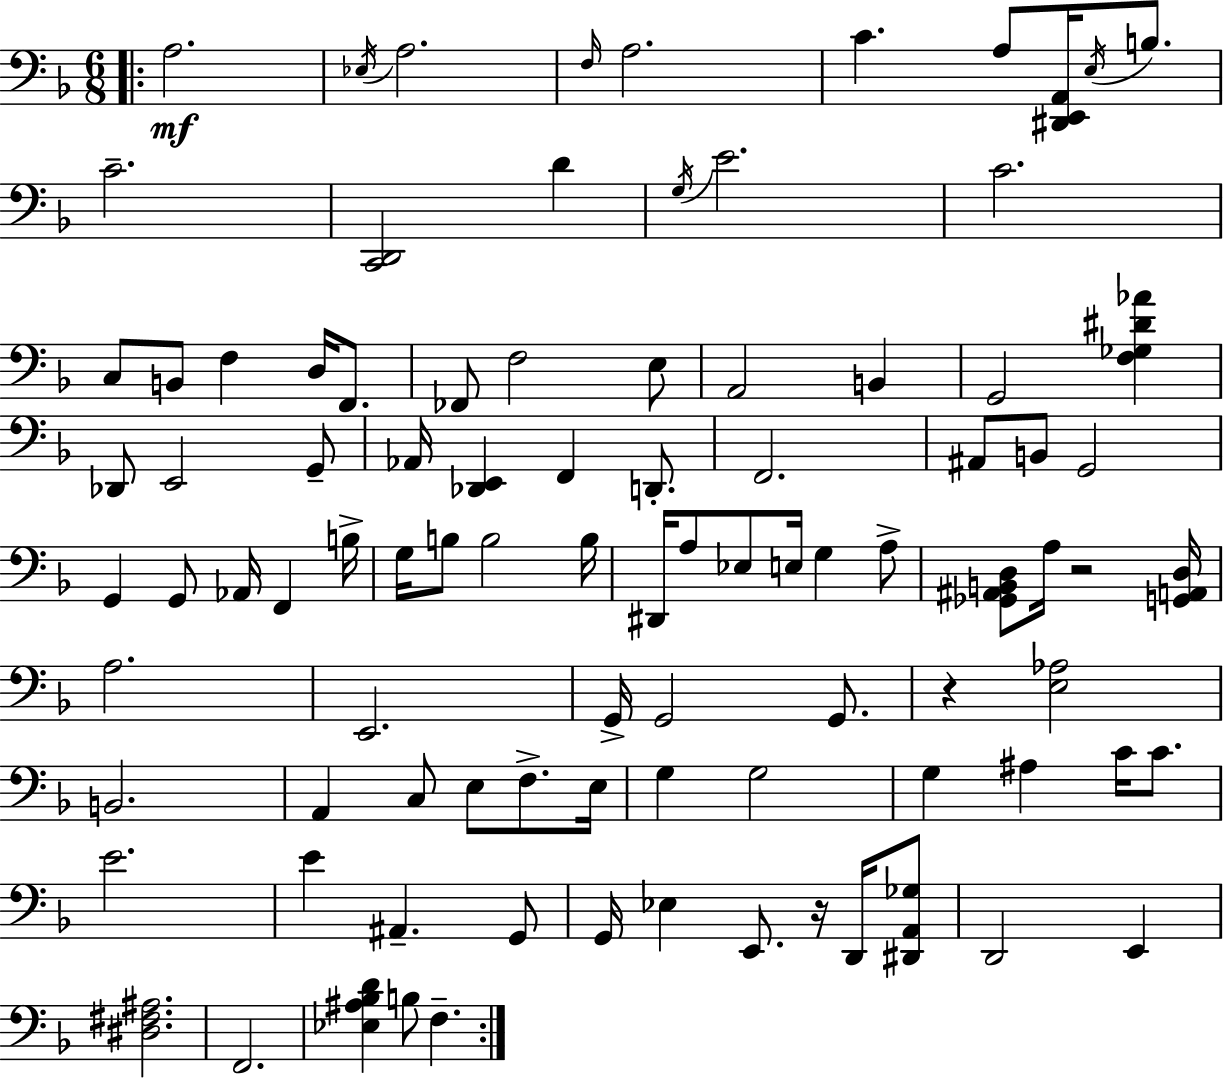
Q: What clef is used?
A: bass